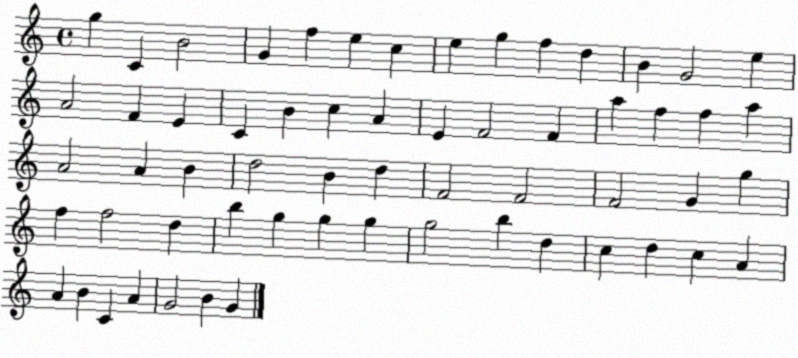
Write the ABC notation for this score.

X:1
T:
M:C
L:1/8
K:C
g2 C2 B4 | G2 f2 e2 c2 | e2 g2 f2 d2 | B2 G4 e2 |
A4 F2 E2 | C2 B2 c2 A2 | E2 F4 F2 | a2 f2 f2 a2 |
A4 A2 B2 | d4 B2 d2 | F4 F4 | F4 G2 g2 |
f2 f4 d2 | b2 g2 g2 g2 | g4 b2 d2 | c2 d2 c2 A2 |
A2 B2 C2 A2 | G4 B2 G2 |]